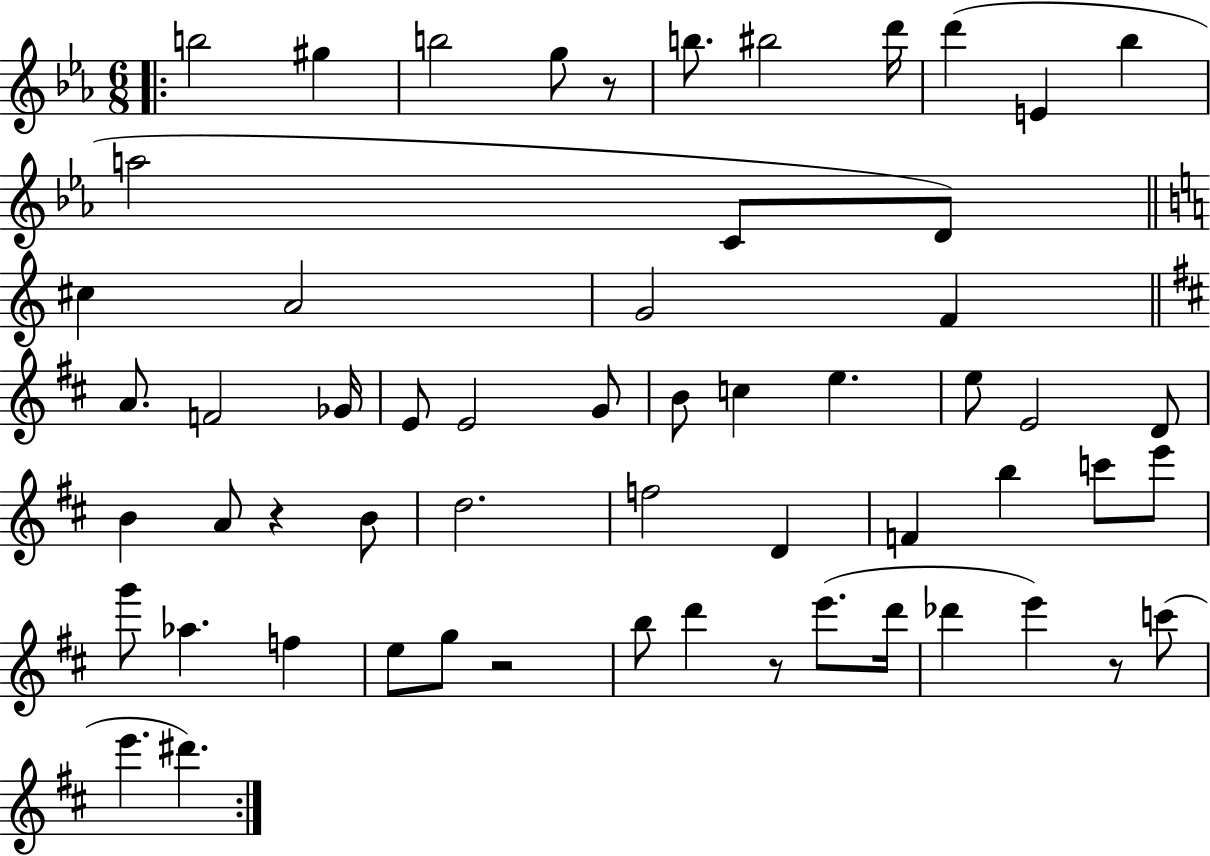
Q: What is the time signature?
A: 6/8